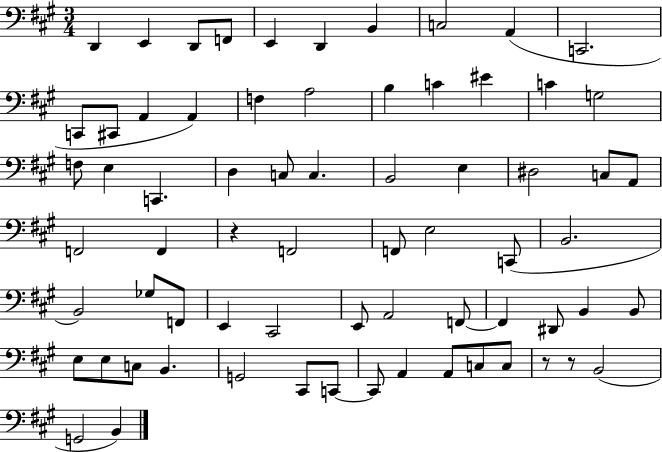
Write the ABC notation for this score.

X:1
T:
M:3/4
L:1/8
K:A clef=bass
D,,2 E,,2 D,, =F,, | E,,2 D,,2 B,,2 | =C,4 (A,,2 | =C,,6 |
=C,, ^C,, A,,2 A,,2) | =F,2 A,4 | B,2 =C2 ^E2 | =C2 =G,4 |
=F, E,2 =C,,3 | D,2 =C, =C,3 | B,,4 E,2 | ^D,4 =C, A,, |
=F,,4 =F,,2 | z2 =F,,4 | =F,, E,4 (=C,, | B,,6 |
B,,4) _G, =F,, | E,,2 C,,4 | E,, A,,4 =F,,- | =F,,2 ^D,, B,,2 B,, |
E, E, =C, B,,3 | =G,,4 C,, =C,,- | =C,, A,,2 A,, =C, =C, | z z (B,,4 |
=G,,4 B,,2) |]